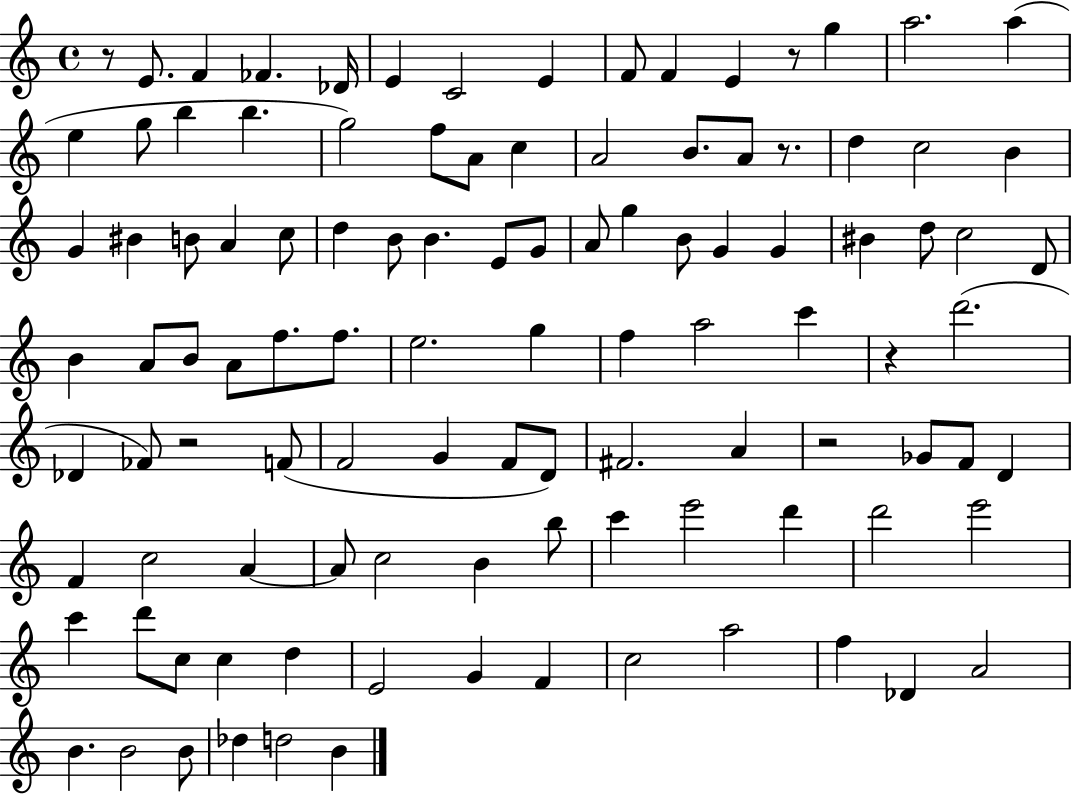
{
  \clef treble
  \time 4/4
  \defaultTimeSignature
  \key c \major
  r8 e'8. f'4 fes'4. des'16 | e'4 c'2 e'4 | f'8 f'4 e'4 r8 g''4 | a''2. a''4( | \break e''4 g''8 b''4 b''4. | g''2) f''8 a'8 c''4 | a'2 b'8. a'8 r8. | d''4 c''2 b'4 | \break g'4 bis'4 b'8 a'4 c''8 | d''4 b'8 b'4. e'8 g'8 | a'8 g''4 b'8 g'4 g'4 | bis'4 d''8 c''2 d'8 | \break b'4 a'8 b'8 a'8 f''8. f''8. | e''2. g''4 | f''4 a''2 c'''4 | r4 d'''2.( | \break des'4 fes'8) r2 f'8( | f'2 g'4 f'8 d'8) | fis'2. a'4 | r2 ges'8 f'8 d'4 | \break f'4 c''2 a'4~ | a'8 c''2 b'4 b''8 | c'''4 e'''2 d'''4 | d'''2 e'''2 | \break c'''4 d'''8 c''8 c''4 d''4 | e'2 g'4 f'4 | c''2 a''2 | f''4 des'4 a'2 | \break b'4. b'2 b'8 | des''4 d''2 b'4 | \bar "|."
}